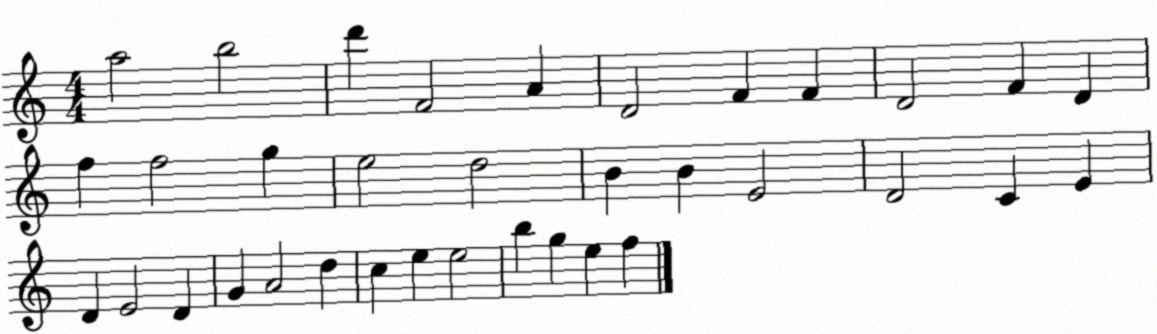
X:1
T:
M:4/4
L:1/8
K:C
a4 b4 | d'2 F4 A2 | D4 F2 F2 | D4 F2 D2 |
f2 f4 g2 | e4 d4 | B2 B2 E4 | D4 C2 E2 |
D2 E4 D2 | G2 A4 d2 | c2 e2 e4 | b2 g2 e2 f2 |]